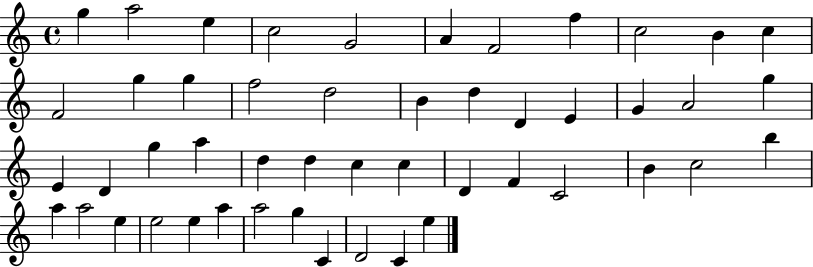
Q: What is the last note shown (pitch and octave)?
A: E5